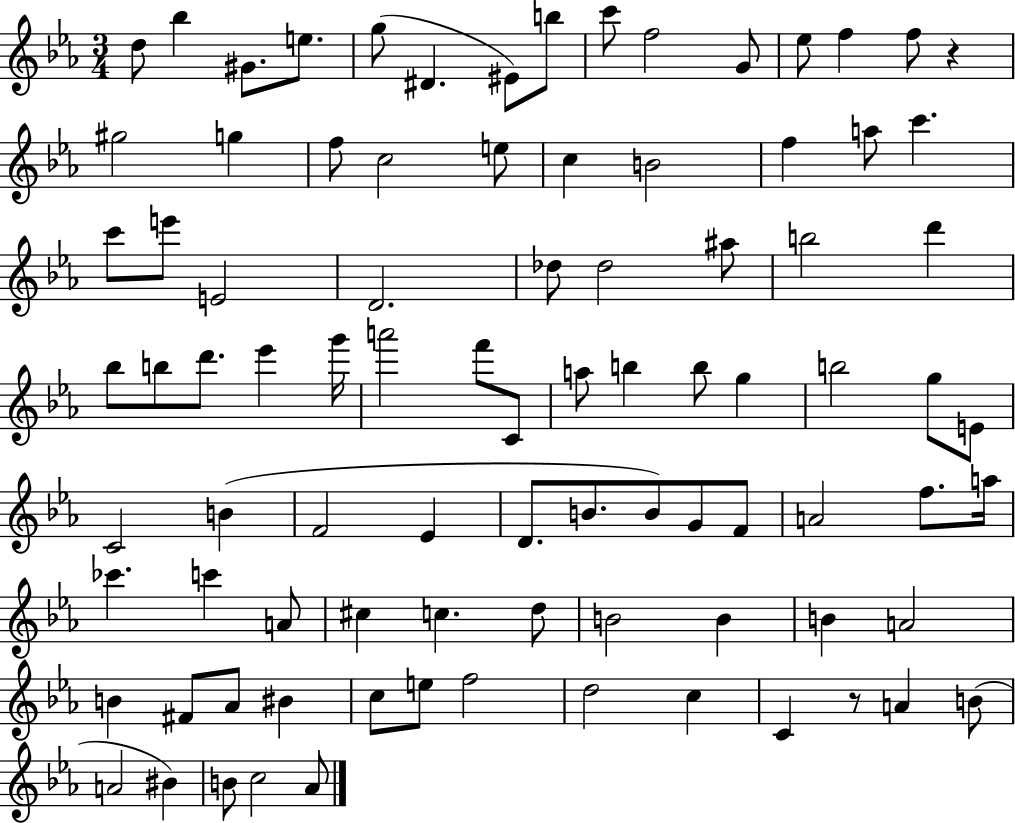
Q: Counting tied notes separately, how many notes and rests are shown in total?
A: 89